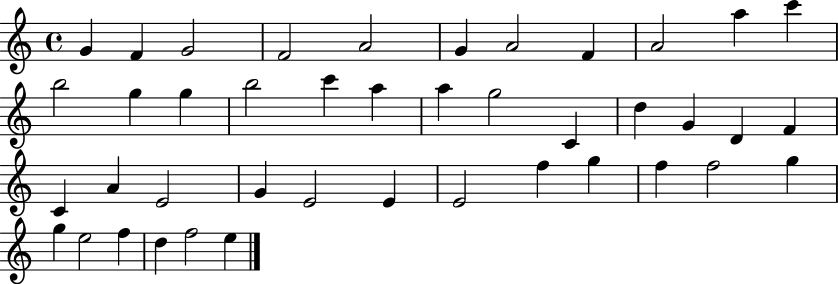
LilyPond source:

{
  \clef treble
  \time 4/4
  \defaultTimeSignature
  \key c \major
  g'4 f'4 g'2 | f'2 a'2 | g'4 a'2 f'4 | a'2 a''4 c'''4 | \break b''2 g''4 g''4 | b''2 c'''4 a''4 | a''4 g''2 c'4 | d''4 g'4 d'4 f'4 | \break c'4 a'4 e'2 | g'4 e'2 e'4 | e'2 f''4 g''4 | f''4 f''2 g''4 | \break g''4 e''2 f''4 | d''4 f''2 e''4 | \bar "|."
}